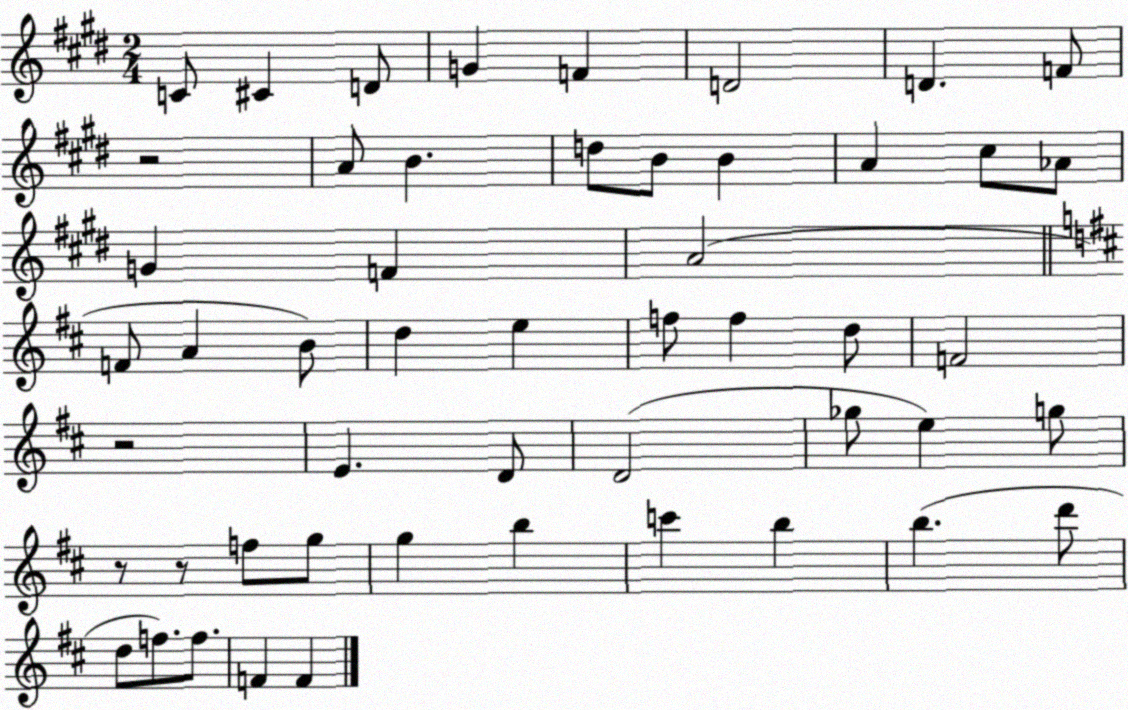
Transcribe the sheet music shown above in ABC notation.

X:1
T:
M:2/4
L:1/8
K:E
=C ^C2 =D | =G2 =F2 | =D4 | =D3 =F |
z4 | A B3 | =d B B2 | A2 c _A |
=G2 =F2 | (A4 ||
K:D
=F A2 B) | d2 e2 | =f =f2 d | =F4 |
z4 | E3 D | (D4 | _g e2) =g |
z z =f g | g2 b2 | =c'2 b2 | (b3 d' |
d =f3/2) =f3/2 | =F2 =F2 |]